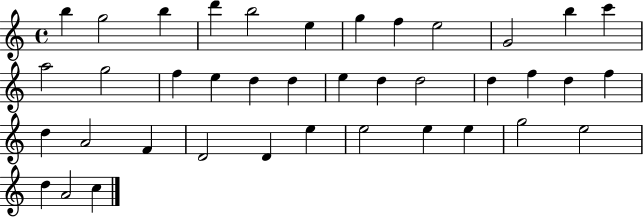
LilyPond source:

{
  \clef treble
  \time 4/4
  \defaultTimeSignature
  \key c \major
  b''4 g''2 b''4 | d'''4 b''2 e''4 | g''4 f''4 e''2 | g'2 b''4 c'''4 | \break a''2 g''2 | f''4 e''4 d''4 d''4 | e''4 d''4 d''2 | d''4 f''4 d''4 f''4 | \break d''4 a'2 f'4 | d'2 d'4 e''4 | e''2 e''4 e''4 | g''2 e''2 | \break d''4 a'2 c''4 | \bar "|."
}